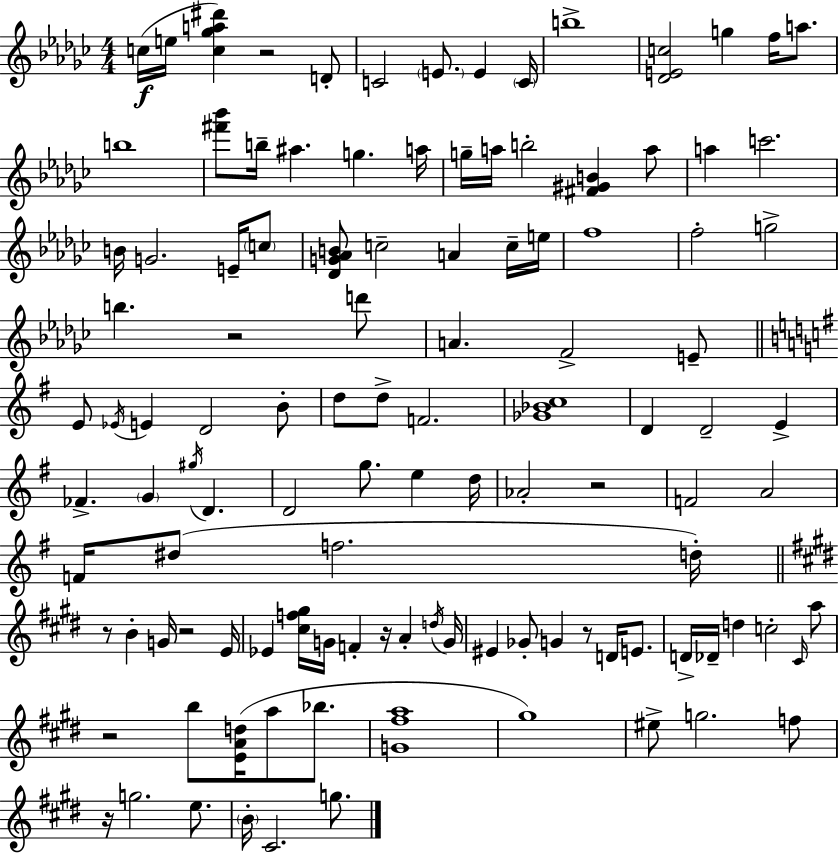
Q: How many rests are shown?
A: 9